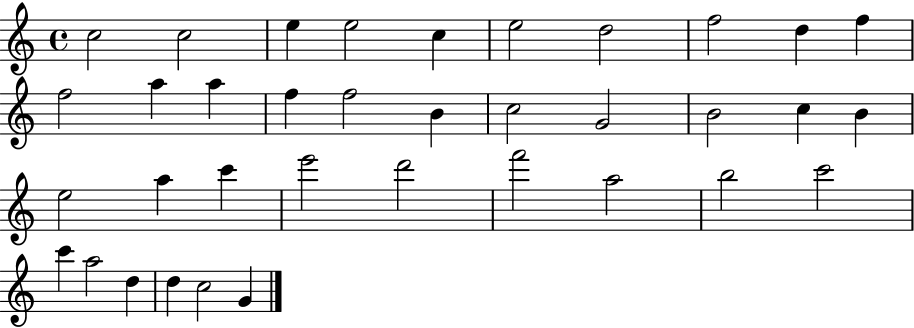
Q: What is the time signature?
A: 4/4